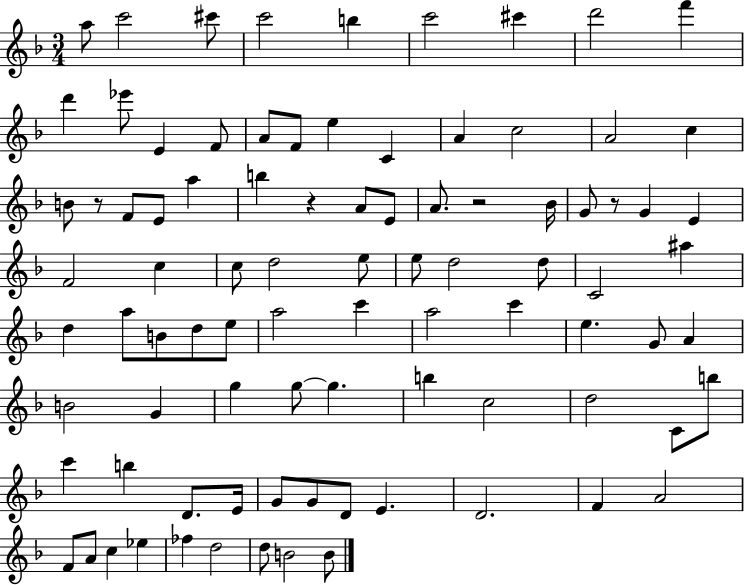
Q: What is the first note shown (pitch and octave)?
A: A5